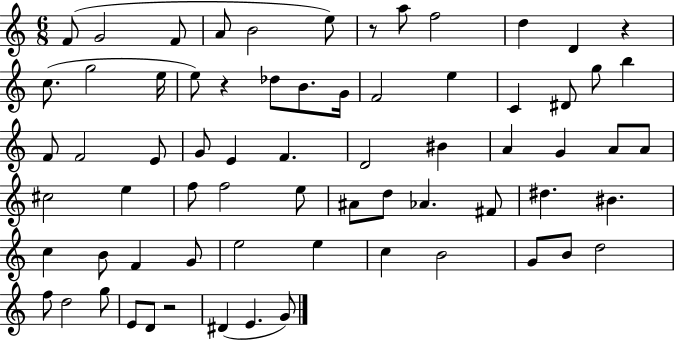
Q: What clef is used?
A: treble